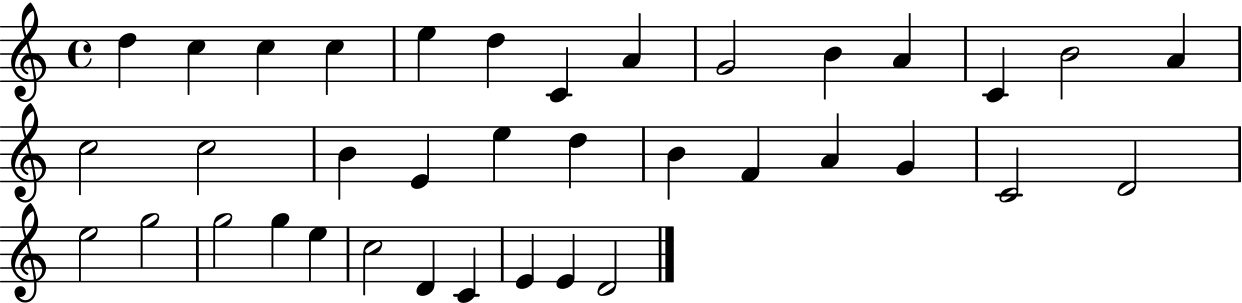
D5/q C5/q C5/q C5/q E5/q D5/q C4/q A4/q G4/h B4/q A4/q C4/q B4/h A4/q C5/h C5/h B4/q E4/q E5/q D5/q B4/q F4/q A4/q G4/q C4/h D4/h E5/h G5/h G5/h G5/q E5/q C5/h D4/q C4/q E4/q E4/q D4/h